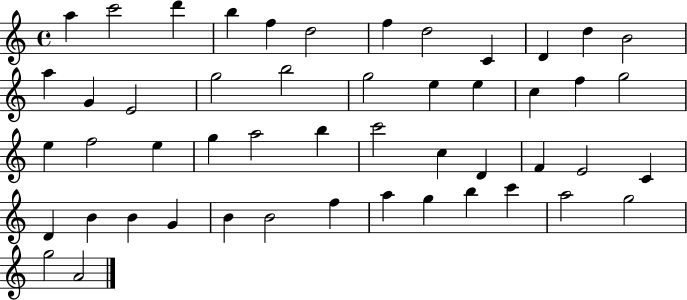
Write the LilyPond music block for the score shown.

{
  \clef treble
  \time 4/4
  \defaultTimeSignature
  \key c \major
  a''4 c'''2 d'''4 | b''4 f''4 d''2 | f''4 d''2 c'4 | d'4 d''4 b'2 | \break a''4 g'4 e'2 | g''2 b''2 | g''2 e''4 e''4 | c''4 f''4 g''2 | \break e''4 f''2 e''4 | g''4 a''2 b''4 | c'''2 c''4 d'4 | f'4 e'2 c'4 | \break d'4 b'4 b'4 g'4 | b'4 b'2 f''4 | a''4 g''4 b''4 c'''4 | a''2 g''2 | \break g''2 a'2 | \bar "|."
}